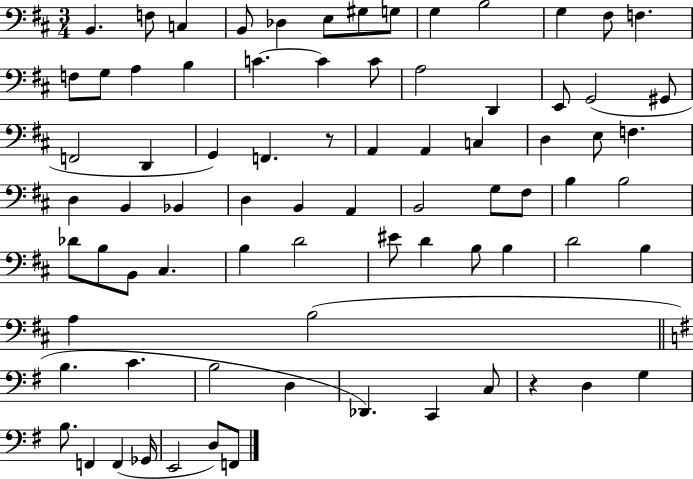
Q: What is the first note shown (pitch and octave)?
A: B2